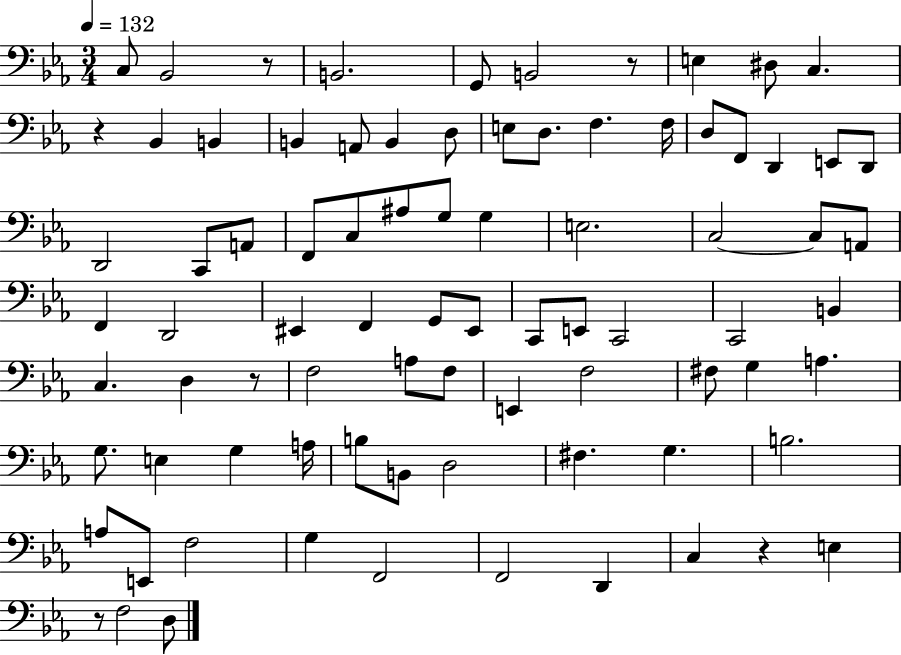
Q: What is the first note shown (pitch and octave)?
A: C3